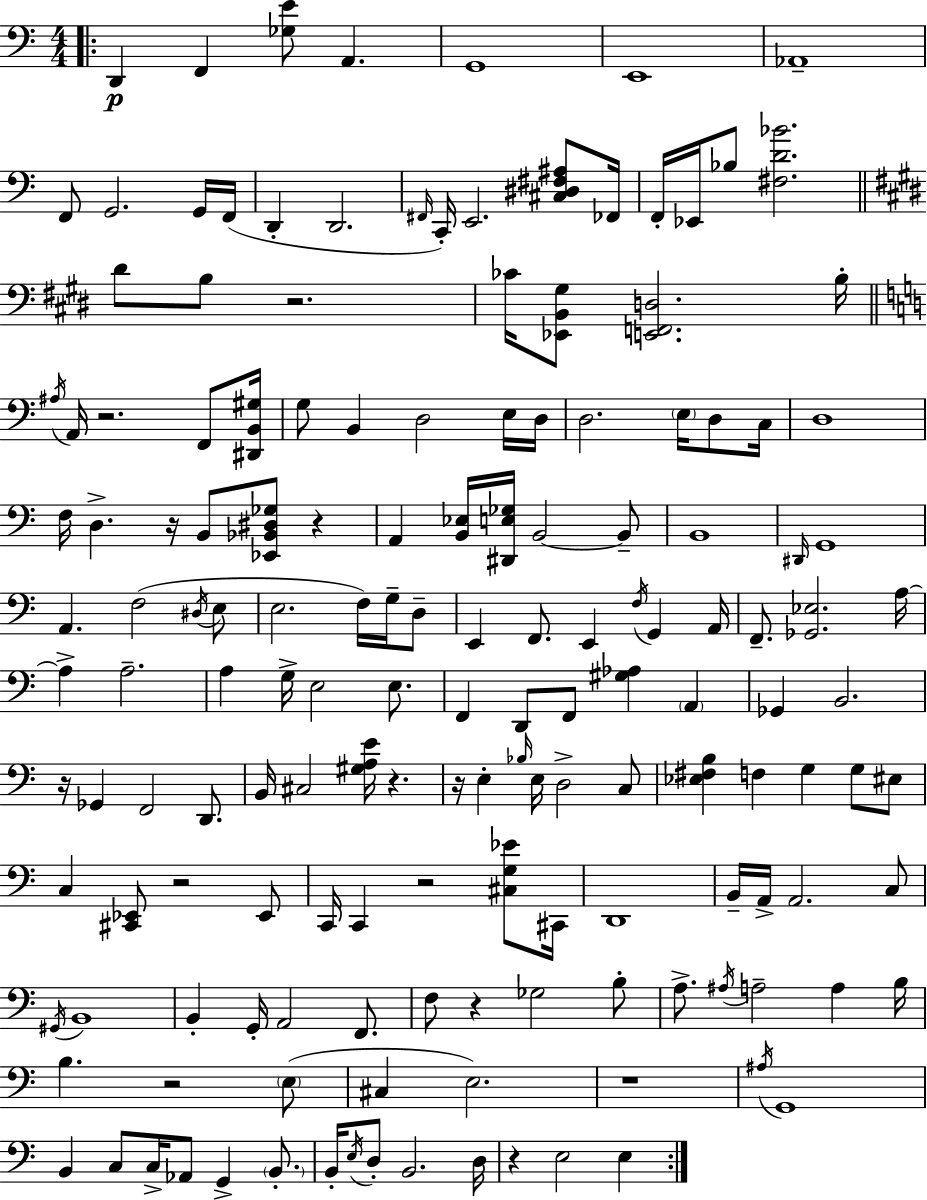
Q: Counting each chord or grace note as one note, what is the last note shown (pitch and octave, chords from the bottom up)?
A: E3